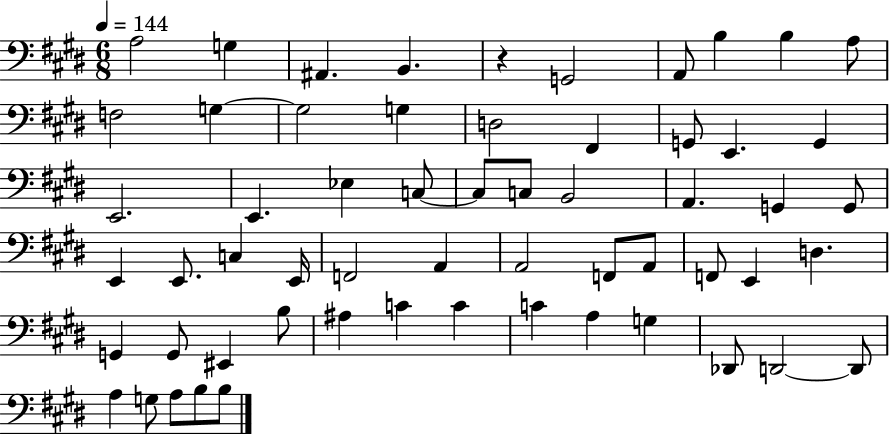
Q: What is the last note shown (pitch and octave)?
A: B3